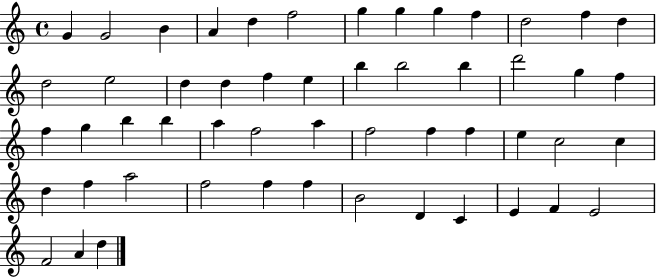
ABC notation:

X:1
T:
M:C
L:1/8
K:C
G2 G4 B2 | A2 d2 f4 | g2 g2 g2 f2 | d4 f2 d2 |
d4 e4 | d2 d2 f2 e2 | b2 b4 b2 | d'4 g2 f2 |
f2 g2 b2 b2 | a2 f4 a2 | f4 f2 f2 | e2 c4 c2 |
d2 f2 a4 | f4 f2 f2 | B4 D2 C2 | E2 F2 E4 |
F4 A2 d2 |]